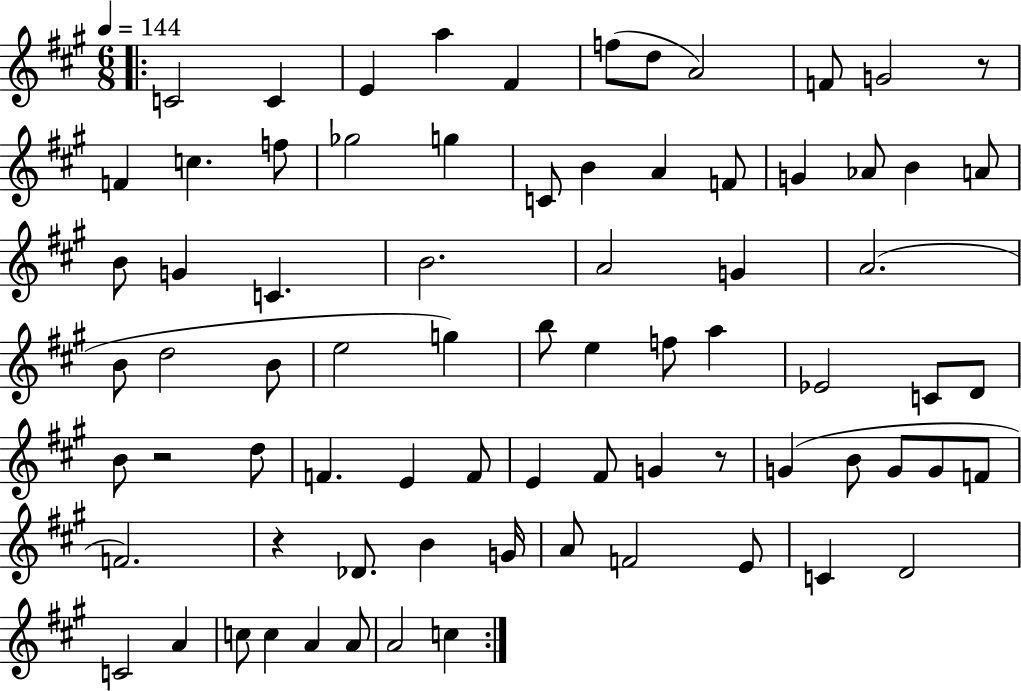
C4/h C4/q E4/q A5/q F#4/q F5/e D5/e A4/h F4/e G4/h R/e F4/q C5/q. F5/e Gb5/h G5/q C4/e B4/q A4/q F4/e G4/q Ab4/e B4/q A4/e B4/e G4/q C4/q. B4/h. A4/h G4/q A4/h. B4/e D5/h B4/e E5/h G5/q B5/e E5/q F5/e A5/q Eb4/h C4/e D4/e B4/e R/h D5/e F4/q. E4/q F4/e E4/q F#4/e G4/q R/e G4/q B4/e G4/e G4/e F4/e F4/h. R/q Db4/e. B4/q G4/s A4/e F4/h E4/e C4/q D4/h C4/h A4/q C5/e C5/q A4/q A4/e A4/h C5/q